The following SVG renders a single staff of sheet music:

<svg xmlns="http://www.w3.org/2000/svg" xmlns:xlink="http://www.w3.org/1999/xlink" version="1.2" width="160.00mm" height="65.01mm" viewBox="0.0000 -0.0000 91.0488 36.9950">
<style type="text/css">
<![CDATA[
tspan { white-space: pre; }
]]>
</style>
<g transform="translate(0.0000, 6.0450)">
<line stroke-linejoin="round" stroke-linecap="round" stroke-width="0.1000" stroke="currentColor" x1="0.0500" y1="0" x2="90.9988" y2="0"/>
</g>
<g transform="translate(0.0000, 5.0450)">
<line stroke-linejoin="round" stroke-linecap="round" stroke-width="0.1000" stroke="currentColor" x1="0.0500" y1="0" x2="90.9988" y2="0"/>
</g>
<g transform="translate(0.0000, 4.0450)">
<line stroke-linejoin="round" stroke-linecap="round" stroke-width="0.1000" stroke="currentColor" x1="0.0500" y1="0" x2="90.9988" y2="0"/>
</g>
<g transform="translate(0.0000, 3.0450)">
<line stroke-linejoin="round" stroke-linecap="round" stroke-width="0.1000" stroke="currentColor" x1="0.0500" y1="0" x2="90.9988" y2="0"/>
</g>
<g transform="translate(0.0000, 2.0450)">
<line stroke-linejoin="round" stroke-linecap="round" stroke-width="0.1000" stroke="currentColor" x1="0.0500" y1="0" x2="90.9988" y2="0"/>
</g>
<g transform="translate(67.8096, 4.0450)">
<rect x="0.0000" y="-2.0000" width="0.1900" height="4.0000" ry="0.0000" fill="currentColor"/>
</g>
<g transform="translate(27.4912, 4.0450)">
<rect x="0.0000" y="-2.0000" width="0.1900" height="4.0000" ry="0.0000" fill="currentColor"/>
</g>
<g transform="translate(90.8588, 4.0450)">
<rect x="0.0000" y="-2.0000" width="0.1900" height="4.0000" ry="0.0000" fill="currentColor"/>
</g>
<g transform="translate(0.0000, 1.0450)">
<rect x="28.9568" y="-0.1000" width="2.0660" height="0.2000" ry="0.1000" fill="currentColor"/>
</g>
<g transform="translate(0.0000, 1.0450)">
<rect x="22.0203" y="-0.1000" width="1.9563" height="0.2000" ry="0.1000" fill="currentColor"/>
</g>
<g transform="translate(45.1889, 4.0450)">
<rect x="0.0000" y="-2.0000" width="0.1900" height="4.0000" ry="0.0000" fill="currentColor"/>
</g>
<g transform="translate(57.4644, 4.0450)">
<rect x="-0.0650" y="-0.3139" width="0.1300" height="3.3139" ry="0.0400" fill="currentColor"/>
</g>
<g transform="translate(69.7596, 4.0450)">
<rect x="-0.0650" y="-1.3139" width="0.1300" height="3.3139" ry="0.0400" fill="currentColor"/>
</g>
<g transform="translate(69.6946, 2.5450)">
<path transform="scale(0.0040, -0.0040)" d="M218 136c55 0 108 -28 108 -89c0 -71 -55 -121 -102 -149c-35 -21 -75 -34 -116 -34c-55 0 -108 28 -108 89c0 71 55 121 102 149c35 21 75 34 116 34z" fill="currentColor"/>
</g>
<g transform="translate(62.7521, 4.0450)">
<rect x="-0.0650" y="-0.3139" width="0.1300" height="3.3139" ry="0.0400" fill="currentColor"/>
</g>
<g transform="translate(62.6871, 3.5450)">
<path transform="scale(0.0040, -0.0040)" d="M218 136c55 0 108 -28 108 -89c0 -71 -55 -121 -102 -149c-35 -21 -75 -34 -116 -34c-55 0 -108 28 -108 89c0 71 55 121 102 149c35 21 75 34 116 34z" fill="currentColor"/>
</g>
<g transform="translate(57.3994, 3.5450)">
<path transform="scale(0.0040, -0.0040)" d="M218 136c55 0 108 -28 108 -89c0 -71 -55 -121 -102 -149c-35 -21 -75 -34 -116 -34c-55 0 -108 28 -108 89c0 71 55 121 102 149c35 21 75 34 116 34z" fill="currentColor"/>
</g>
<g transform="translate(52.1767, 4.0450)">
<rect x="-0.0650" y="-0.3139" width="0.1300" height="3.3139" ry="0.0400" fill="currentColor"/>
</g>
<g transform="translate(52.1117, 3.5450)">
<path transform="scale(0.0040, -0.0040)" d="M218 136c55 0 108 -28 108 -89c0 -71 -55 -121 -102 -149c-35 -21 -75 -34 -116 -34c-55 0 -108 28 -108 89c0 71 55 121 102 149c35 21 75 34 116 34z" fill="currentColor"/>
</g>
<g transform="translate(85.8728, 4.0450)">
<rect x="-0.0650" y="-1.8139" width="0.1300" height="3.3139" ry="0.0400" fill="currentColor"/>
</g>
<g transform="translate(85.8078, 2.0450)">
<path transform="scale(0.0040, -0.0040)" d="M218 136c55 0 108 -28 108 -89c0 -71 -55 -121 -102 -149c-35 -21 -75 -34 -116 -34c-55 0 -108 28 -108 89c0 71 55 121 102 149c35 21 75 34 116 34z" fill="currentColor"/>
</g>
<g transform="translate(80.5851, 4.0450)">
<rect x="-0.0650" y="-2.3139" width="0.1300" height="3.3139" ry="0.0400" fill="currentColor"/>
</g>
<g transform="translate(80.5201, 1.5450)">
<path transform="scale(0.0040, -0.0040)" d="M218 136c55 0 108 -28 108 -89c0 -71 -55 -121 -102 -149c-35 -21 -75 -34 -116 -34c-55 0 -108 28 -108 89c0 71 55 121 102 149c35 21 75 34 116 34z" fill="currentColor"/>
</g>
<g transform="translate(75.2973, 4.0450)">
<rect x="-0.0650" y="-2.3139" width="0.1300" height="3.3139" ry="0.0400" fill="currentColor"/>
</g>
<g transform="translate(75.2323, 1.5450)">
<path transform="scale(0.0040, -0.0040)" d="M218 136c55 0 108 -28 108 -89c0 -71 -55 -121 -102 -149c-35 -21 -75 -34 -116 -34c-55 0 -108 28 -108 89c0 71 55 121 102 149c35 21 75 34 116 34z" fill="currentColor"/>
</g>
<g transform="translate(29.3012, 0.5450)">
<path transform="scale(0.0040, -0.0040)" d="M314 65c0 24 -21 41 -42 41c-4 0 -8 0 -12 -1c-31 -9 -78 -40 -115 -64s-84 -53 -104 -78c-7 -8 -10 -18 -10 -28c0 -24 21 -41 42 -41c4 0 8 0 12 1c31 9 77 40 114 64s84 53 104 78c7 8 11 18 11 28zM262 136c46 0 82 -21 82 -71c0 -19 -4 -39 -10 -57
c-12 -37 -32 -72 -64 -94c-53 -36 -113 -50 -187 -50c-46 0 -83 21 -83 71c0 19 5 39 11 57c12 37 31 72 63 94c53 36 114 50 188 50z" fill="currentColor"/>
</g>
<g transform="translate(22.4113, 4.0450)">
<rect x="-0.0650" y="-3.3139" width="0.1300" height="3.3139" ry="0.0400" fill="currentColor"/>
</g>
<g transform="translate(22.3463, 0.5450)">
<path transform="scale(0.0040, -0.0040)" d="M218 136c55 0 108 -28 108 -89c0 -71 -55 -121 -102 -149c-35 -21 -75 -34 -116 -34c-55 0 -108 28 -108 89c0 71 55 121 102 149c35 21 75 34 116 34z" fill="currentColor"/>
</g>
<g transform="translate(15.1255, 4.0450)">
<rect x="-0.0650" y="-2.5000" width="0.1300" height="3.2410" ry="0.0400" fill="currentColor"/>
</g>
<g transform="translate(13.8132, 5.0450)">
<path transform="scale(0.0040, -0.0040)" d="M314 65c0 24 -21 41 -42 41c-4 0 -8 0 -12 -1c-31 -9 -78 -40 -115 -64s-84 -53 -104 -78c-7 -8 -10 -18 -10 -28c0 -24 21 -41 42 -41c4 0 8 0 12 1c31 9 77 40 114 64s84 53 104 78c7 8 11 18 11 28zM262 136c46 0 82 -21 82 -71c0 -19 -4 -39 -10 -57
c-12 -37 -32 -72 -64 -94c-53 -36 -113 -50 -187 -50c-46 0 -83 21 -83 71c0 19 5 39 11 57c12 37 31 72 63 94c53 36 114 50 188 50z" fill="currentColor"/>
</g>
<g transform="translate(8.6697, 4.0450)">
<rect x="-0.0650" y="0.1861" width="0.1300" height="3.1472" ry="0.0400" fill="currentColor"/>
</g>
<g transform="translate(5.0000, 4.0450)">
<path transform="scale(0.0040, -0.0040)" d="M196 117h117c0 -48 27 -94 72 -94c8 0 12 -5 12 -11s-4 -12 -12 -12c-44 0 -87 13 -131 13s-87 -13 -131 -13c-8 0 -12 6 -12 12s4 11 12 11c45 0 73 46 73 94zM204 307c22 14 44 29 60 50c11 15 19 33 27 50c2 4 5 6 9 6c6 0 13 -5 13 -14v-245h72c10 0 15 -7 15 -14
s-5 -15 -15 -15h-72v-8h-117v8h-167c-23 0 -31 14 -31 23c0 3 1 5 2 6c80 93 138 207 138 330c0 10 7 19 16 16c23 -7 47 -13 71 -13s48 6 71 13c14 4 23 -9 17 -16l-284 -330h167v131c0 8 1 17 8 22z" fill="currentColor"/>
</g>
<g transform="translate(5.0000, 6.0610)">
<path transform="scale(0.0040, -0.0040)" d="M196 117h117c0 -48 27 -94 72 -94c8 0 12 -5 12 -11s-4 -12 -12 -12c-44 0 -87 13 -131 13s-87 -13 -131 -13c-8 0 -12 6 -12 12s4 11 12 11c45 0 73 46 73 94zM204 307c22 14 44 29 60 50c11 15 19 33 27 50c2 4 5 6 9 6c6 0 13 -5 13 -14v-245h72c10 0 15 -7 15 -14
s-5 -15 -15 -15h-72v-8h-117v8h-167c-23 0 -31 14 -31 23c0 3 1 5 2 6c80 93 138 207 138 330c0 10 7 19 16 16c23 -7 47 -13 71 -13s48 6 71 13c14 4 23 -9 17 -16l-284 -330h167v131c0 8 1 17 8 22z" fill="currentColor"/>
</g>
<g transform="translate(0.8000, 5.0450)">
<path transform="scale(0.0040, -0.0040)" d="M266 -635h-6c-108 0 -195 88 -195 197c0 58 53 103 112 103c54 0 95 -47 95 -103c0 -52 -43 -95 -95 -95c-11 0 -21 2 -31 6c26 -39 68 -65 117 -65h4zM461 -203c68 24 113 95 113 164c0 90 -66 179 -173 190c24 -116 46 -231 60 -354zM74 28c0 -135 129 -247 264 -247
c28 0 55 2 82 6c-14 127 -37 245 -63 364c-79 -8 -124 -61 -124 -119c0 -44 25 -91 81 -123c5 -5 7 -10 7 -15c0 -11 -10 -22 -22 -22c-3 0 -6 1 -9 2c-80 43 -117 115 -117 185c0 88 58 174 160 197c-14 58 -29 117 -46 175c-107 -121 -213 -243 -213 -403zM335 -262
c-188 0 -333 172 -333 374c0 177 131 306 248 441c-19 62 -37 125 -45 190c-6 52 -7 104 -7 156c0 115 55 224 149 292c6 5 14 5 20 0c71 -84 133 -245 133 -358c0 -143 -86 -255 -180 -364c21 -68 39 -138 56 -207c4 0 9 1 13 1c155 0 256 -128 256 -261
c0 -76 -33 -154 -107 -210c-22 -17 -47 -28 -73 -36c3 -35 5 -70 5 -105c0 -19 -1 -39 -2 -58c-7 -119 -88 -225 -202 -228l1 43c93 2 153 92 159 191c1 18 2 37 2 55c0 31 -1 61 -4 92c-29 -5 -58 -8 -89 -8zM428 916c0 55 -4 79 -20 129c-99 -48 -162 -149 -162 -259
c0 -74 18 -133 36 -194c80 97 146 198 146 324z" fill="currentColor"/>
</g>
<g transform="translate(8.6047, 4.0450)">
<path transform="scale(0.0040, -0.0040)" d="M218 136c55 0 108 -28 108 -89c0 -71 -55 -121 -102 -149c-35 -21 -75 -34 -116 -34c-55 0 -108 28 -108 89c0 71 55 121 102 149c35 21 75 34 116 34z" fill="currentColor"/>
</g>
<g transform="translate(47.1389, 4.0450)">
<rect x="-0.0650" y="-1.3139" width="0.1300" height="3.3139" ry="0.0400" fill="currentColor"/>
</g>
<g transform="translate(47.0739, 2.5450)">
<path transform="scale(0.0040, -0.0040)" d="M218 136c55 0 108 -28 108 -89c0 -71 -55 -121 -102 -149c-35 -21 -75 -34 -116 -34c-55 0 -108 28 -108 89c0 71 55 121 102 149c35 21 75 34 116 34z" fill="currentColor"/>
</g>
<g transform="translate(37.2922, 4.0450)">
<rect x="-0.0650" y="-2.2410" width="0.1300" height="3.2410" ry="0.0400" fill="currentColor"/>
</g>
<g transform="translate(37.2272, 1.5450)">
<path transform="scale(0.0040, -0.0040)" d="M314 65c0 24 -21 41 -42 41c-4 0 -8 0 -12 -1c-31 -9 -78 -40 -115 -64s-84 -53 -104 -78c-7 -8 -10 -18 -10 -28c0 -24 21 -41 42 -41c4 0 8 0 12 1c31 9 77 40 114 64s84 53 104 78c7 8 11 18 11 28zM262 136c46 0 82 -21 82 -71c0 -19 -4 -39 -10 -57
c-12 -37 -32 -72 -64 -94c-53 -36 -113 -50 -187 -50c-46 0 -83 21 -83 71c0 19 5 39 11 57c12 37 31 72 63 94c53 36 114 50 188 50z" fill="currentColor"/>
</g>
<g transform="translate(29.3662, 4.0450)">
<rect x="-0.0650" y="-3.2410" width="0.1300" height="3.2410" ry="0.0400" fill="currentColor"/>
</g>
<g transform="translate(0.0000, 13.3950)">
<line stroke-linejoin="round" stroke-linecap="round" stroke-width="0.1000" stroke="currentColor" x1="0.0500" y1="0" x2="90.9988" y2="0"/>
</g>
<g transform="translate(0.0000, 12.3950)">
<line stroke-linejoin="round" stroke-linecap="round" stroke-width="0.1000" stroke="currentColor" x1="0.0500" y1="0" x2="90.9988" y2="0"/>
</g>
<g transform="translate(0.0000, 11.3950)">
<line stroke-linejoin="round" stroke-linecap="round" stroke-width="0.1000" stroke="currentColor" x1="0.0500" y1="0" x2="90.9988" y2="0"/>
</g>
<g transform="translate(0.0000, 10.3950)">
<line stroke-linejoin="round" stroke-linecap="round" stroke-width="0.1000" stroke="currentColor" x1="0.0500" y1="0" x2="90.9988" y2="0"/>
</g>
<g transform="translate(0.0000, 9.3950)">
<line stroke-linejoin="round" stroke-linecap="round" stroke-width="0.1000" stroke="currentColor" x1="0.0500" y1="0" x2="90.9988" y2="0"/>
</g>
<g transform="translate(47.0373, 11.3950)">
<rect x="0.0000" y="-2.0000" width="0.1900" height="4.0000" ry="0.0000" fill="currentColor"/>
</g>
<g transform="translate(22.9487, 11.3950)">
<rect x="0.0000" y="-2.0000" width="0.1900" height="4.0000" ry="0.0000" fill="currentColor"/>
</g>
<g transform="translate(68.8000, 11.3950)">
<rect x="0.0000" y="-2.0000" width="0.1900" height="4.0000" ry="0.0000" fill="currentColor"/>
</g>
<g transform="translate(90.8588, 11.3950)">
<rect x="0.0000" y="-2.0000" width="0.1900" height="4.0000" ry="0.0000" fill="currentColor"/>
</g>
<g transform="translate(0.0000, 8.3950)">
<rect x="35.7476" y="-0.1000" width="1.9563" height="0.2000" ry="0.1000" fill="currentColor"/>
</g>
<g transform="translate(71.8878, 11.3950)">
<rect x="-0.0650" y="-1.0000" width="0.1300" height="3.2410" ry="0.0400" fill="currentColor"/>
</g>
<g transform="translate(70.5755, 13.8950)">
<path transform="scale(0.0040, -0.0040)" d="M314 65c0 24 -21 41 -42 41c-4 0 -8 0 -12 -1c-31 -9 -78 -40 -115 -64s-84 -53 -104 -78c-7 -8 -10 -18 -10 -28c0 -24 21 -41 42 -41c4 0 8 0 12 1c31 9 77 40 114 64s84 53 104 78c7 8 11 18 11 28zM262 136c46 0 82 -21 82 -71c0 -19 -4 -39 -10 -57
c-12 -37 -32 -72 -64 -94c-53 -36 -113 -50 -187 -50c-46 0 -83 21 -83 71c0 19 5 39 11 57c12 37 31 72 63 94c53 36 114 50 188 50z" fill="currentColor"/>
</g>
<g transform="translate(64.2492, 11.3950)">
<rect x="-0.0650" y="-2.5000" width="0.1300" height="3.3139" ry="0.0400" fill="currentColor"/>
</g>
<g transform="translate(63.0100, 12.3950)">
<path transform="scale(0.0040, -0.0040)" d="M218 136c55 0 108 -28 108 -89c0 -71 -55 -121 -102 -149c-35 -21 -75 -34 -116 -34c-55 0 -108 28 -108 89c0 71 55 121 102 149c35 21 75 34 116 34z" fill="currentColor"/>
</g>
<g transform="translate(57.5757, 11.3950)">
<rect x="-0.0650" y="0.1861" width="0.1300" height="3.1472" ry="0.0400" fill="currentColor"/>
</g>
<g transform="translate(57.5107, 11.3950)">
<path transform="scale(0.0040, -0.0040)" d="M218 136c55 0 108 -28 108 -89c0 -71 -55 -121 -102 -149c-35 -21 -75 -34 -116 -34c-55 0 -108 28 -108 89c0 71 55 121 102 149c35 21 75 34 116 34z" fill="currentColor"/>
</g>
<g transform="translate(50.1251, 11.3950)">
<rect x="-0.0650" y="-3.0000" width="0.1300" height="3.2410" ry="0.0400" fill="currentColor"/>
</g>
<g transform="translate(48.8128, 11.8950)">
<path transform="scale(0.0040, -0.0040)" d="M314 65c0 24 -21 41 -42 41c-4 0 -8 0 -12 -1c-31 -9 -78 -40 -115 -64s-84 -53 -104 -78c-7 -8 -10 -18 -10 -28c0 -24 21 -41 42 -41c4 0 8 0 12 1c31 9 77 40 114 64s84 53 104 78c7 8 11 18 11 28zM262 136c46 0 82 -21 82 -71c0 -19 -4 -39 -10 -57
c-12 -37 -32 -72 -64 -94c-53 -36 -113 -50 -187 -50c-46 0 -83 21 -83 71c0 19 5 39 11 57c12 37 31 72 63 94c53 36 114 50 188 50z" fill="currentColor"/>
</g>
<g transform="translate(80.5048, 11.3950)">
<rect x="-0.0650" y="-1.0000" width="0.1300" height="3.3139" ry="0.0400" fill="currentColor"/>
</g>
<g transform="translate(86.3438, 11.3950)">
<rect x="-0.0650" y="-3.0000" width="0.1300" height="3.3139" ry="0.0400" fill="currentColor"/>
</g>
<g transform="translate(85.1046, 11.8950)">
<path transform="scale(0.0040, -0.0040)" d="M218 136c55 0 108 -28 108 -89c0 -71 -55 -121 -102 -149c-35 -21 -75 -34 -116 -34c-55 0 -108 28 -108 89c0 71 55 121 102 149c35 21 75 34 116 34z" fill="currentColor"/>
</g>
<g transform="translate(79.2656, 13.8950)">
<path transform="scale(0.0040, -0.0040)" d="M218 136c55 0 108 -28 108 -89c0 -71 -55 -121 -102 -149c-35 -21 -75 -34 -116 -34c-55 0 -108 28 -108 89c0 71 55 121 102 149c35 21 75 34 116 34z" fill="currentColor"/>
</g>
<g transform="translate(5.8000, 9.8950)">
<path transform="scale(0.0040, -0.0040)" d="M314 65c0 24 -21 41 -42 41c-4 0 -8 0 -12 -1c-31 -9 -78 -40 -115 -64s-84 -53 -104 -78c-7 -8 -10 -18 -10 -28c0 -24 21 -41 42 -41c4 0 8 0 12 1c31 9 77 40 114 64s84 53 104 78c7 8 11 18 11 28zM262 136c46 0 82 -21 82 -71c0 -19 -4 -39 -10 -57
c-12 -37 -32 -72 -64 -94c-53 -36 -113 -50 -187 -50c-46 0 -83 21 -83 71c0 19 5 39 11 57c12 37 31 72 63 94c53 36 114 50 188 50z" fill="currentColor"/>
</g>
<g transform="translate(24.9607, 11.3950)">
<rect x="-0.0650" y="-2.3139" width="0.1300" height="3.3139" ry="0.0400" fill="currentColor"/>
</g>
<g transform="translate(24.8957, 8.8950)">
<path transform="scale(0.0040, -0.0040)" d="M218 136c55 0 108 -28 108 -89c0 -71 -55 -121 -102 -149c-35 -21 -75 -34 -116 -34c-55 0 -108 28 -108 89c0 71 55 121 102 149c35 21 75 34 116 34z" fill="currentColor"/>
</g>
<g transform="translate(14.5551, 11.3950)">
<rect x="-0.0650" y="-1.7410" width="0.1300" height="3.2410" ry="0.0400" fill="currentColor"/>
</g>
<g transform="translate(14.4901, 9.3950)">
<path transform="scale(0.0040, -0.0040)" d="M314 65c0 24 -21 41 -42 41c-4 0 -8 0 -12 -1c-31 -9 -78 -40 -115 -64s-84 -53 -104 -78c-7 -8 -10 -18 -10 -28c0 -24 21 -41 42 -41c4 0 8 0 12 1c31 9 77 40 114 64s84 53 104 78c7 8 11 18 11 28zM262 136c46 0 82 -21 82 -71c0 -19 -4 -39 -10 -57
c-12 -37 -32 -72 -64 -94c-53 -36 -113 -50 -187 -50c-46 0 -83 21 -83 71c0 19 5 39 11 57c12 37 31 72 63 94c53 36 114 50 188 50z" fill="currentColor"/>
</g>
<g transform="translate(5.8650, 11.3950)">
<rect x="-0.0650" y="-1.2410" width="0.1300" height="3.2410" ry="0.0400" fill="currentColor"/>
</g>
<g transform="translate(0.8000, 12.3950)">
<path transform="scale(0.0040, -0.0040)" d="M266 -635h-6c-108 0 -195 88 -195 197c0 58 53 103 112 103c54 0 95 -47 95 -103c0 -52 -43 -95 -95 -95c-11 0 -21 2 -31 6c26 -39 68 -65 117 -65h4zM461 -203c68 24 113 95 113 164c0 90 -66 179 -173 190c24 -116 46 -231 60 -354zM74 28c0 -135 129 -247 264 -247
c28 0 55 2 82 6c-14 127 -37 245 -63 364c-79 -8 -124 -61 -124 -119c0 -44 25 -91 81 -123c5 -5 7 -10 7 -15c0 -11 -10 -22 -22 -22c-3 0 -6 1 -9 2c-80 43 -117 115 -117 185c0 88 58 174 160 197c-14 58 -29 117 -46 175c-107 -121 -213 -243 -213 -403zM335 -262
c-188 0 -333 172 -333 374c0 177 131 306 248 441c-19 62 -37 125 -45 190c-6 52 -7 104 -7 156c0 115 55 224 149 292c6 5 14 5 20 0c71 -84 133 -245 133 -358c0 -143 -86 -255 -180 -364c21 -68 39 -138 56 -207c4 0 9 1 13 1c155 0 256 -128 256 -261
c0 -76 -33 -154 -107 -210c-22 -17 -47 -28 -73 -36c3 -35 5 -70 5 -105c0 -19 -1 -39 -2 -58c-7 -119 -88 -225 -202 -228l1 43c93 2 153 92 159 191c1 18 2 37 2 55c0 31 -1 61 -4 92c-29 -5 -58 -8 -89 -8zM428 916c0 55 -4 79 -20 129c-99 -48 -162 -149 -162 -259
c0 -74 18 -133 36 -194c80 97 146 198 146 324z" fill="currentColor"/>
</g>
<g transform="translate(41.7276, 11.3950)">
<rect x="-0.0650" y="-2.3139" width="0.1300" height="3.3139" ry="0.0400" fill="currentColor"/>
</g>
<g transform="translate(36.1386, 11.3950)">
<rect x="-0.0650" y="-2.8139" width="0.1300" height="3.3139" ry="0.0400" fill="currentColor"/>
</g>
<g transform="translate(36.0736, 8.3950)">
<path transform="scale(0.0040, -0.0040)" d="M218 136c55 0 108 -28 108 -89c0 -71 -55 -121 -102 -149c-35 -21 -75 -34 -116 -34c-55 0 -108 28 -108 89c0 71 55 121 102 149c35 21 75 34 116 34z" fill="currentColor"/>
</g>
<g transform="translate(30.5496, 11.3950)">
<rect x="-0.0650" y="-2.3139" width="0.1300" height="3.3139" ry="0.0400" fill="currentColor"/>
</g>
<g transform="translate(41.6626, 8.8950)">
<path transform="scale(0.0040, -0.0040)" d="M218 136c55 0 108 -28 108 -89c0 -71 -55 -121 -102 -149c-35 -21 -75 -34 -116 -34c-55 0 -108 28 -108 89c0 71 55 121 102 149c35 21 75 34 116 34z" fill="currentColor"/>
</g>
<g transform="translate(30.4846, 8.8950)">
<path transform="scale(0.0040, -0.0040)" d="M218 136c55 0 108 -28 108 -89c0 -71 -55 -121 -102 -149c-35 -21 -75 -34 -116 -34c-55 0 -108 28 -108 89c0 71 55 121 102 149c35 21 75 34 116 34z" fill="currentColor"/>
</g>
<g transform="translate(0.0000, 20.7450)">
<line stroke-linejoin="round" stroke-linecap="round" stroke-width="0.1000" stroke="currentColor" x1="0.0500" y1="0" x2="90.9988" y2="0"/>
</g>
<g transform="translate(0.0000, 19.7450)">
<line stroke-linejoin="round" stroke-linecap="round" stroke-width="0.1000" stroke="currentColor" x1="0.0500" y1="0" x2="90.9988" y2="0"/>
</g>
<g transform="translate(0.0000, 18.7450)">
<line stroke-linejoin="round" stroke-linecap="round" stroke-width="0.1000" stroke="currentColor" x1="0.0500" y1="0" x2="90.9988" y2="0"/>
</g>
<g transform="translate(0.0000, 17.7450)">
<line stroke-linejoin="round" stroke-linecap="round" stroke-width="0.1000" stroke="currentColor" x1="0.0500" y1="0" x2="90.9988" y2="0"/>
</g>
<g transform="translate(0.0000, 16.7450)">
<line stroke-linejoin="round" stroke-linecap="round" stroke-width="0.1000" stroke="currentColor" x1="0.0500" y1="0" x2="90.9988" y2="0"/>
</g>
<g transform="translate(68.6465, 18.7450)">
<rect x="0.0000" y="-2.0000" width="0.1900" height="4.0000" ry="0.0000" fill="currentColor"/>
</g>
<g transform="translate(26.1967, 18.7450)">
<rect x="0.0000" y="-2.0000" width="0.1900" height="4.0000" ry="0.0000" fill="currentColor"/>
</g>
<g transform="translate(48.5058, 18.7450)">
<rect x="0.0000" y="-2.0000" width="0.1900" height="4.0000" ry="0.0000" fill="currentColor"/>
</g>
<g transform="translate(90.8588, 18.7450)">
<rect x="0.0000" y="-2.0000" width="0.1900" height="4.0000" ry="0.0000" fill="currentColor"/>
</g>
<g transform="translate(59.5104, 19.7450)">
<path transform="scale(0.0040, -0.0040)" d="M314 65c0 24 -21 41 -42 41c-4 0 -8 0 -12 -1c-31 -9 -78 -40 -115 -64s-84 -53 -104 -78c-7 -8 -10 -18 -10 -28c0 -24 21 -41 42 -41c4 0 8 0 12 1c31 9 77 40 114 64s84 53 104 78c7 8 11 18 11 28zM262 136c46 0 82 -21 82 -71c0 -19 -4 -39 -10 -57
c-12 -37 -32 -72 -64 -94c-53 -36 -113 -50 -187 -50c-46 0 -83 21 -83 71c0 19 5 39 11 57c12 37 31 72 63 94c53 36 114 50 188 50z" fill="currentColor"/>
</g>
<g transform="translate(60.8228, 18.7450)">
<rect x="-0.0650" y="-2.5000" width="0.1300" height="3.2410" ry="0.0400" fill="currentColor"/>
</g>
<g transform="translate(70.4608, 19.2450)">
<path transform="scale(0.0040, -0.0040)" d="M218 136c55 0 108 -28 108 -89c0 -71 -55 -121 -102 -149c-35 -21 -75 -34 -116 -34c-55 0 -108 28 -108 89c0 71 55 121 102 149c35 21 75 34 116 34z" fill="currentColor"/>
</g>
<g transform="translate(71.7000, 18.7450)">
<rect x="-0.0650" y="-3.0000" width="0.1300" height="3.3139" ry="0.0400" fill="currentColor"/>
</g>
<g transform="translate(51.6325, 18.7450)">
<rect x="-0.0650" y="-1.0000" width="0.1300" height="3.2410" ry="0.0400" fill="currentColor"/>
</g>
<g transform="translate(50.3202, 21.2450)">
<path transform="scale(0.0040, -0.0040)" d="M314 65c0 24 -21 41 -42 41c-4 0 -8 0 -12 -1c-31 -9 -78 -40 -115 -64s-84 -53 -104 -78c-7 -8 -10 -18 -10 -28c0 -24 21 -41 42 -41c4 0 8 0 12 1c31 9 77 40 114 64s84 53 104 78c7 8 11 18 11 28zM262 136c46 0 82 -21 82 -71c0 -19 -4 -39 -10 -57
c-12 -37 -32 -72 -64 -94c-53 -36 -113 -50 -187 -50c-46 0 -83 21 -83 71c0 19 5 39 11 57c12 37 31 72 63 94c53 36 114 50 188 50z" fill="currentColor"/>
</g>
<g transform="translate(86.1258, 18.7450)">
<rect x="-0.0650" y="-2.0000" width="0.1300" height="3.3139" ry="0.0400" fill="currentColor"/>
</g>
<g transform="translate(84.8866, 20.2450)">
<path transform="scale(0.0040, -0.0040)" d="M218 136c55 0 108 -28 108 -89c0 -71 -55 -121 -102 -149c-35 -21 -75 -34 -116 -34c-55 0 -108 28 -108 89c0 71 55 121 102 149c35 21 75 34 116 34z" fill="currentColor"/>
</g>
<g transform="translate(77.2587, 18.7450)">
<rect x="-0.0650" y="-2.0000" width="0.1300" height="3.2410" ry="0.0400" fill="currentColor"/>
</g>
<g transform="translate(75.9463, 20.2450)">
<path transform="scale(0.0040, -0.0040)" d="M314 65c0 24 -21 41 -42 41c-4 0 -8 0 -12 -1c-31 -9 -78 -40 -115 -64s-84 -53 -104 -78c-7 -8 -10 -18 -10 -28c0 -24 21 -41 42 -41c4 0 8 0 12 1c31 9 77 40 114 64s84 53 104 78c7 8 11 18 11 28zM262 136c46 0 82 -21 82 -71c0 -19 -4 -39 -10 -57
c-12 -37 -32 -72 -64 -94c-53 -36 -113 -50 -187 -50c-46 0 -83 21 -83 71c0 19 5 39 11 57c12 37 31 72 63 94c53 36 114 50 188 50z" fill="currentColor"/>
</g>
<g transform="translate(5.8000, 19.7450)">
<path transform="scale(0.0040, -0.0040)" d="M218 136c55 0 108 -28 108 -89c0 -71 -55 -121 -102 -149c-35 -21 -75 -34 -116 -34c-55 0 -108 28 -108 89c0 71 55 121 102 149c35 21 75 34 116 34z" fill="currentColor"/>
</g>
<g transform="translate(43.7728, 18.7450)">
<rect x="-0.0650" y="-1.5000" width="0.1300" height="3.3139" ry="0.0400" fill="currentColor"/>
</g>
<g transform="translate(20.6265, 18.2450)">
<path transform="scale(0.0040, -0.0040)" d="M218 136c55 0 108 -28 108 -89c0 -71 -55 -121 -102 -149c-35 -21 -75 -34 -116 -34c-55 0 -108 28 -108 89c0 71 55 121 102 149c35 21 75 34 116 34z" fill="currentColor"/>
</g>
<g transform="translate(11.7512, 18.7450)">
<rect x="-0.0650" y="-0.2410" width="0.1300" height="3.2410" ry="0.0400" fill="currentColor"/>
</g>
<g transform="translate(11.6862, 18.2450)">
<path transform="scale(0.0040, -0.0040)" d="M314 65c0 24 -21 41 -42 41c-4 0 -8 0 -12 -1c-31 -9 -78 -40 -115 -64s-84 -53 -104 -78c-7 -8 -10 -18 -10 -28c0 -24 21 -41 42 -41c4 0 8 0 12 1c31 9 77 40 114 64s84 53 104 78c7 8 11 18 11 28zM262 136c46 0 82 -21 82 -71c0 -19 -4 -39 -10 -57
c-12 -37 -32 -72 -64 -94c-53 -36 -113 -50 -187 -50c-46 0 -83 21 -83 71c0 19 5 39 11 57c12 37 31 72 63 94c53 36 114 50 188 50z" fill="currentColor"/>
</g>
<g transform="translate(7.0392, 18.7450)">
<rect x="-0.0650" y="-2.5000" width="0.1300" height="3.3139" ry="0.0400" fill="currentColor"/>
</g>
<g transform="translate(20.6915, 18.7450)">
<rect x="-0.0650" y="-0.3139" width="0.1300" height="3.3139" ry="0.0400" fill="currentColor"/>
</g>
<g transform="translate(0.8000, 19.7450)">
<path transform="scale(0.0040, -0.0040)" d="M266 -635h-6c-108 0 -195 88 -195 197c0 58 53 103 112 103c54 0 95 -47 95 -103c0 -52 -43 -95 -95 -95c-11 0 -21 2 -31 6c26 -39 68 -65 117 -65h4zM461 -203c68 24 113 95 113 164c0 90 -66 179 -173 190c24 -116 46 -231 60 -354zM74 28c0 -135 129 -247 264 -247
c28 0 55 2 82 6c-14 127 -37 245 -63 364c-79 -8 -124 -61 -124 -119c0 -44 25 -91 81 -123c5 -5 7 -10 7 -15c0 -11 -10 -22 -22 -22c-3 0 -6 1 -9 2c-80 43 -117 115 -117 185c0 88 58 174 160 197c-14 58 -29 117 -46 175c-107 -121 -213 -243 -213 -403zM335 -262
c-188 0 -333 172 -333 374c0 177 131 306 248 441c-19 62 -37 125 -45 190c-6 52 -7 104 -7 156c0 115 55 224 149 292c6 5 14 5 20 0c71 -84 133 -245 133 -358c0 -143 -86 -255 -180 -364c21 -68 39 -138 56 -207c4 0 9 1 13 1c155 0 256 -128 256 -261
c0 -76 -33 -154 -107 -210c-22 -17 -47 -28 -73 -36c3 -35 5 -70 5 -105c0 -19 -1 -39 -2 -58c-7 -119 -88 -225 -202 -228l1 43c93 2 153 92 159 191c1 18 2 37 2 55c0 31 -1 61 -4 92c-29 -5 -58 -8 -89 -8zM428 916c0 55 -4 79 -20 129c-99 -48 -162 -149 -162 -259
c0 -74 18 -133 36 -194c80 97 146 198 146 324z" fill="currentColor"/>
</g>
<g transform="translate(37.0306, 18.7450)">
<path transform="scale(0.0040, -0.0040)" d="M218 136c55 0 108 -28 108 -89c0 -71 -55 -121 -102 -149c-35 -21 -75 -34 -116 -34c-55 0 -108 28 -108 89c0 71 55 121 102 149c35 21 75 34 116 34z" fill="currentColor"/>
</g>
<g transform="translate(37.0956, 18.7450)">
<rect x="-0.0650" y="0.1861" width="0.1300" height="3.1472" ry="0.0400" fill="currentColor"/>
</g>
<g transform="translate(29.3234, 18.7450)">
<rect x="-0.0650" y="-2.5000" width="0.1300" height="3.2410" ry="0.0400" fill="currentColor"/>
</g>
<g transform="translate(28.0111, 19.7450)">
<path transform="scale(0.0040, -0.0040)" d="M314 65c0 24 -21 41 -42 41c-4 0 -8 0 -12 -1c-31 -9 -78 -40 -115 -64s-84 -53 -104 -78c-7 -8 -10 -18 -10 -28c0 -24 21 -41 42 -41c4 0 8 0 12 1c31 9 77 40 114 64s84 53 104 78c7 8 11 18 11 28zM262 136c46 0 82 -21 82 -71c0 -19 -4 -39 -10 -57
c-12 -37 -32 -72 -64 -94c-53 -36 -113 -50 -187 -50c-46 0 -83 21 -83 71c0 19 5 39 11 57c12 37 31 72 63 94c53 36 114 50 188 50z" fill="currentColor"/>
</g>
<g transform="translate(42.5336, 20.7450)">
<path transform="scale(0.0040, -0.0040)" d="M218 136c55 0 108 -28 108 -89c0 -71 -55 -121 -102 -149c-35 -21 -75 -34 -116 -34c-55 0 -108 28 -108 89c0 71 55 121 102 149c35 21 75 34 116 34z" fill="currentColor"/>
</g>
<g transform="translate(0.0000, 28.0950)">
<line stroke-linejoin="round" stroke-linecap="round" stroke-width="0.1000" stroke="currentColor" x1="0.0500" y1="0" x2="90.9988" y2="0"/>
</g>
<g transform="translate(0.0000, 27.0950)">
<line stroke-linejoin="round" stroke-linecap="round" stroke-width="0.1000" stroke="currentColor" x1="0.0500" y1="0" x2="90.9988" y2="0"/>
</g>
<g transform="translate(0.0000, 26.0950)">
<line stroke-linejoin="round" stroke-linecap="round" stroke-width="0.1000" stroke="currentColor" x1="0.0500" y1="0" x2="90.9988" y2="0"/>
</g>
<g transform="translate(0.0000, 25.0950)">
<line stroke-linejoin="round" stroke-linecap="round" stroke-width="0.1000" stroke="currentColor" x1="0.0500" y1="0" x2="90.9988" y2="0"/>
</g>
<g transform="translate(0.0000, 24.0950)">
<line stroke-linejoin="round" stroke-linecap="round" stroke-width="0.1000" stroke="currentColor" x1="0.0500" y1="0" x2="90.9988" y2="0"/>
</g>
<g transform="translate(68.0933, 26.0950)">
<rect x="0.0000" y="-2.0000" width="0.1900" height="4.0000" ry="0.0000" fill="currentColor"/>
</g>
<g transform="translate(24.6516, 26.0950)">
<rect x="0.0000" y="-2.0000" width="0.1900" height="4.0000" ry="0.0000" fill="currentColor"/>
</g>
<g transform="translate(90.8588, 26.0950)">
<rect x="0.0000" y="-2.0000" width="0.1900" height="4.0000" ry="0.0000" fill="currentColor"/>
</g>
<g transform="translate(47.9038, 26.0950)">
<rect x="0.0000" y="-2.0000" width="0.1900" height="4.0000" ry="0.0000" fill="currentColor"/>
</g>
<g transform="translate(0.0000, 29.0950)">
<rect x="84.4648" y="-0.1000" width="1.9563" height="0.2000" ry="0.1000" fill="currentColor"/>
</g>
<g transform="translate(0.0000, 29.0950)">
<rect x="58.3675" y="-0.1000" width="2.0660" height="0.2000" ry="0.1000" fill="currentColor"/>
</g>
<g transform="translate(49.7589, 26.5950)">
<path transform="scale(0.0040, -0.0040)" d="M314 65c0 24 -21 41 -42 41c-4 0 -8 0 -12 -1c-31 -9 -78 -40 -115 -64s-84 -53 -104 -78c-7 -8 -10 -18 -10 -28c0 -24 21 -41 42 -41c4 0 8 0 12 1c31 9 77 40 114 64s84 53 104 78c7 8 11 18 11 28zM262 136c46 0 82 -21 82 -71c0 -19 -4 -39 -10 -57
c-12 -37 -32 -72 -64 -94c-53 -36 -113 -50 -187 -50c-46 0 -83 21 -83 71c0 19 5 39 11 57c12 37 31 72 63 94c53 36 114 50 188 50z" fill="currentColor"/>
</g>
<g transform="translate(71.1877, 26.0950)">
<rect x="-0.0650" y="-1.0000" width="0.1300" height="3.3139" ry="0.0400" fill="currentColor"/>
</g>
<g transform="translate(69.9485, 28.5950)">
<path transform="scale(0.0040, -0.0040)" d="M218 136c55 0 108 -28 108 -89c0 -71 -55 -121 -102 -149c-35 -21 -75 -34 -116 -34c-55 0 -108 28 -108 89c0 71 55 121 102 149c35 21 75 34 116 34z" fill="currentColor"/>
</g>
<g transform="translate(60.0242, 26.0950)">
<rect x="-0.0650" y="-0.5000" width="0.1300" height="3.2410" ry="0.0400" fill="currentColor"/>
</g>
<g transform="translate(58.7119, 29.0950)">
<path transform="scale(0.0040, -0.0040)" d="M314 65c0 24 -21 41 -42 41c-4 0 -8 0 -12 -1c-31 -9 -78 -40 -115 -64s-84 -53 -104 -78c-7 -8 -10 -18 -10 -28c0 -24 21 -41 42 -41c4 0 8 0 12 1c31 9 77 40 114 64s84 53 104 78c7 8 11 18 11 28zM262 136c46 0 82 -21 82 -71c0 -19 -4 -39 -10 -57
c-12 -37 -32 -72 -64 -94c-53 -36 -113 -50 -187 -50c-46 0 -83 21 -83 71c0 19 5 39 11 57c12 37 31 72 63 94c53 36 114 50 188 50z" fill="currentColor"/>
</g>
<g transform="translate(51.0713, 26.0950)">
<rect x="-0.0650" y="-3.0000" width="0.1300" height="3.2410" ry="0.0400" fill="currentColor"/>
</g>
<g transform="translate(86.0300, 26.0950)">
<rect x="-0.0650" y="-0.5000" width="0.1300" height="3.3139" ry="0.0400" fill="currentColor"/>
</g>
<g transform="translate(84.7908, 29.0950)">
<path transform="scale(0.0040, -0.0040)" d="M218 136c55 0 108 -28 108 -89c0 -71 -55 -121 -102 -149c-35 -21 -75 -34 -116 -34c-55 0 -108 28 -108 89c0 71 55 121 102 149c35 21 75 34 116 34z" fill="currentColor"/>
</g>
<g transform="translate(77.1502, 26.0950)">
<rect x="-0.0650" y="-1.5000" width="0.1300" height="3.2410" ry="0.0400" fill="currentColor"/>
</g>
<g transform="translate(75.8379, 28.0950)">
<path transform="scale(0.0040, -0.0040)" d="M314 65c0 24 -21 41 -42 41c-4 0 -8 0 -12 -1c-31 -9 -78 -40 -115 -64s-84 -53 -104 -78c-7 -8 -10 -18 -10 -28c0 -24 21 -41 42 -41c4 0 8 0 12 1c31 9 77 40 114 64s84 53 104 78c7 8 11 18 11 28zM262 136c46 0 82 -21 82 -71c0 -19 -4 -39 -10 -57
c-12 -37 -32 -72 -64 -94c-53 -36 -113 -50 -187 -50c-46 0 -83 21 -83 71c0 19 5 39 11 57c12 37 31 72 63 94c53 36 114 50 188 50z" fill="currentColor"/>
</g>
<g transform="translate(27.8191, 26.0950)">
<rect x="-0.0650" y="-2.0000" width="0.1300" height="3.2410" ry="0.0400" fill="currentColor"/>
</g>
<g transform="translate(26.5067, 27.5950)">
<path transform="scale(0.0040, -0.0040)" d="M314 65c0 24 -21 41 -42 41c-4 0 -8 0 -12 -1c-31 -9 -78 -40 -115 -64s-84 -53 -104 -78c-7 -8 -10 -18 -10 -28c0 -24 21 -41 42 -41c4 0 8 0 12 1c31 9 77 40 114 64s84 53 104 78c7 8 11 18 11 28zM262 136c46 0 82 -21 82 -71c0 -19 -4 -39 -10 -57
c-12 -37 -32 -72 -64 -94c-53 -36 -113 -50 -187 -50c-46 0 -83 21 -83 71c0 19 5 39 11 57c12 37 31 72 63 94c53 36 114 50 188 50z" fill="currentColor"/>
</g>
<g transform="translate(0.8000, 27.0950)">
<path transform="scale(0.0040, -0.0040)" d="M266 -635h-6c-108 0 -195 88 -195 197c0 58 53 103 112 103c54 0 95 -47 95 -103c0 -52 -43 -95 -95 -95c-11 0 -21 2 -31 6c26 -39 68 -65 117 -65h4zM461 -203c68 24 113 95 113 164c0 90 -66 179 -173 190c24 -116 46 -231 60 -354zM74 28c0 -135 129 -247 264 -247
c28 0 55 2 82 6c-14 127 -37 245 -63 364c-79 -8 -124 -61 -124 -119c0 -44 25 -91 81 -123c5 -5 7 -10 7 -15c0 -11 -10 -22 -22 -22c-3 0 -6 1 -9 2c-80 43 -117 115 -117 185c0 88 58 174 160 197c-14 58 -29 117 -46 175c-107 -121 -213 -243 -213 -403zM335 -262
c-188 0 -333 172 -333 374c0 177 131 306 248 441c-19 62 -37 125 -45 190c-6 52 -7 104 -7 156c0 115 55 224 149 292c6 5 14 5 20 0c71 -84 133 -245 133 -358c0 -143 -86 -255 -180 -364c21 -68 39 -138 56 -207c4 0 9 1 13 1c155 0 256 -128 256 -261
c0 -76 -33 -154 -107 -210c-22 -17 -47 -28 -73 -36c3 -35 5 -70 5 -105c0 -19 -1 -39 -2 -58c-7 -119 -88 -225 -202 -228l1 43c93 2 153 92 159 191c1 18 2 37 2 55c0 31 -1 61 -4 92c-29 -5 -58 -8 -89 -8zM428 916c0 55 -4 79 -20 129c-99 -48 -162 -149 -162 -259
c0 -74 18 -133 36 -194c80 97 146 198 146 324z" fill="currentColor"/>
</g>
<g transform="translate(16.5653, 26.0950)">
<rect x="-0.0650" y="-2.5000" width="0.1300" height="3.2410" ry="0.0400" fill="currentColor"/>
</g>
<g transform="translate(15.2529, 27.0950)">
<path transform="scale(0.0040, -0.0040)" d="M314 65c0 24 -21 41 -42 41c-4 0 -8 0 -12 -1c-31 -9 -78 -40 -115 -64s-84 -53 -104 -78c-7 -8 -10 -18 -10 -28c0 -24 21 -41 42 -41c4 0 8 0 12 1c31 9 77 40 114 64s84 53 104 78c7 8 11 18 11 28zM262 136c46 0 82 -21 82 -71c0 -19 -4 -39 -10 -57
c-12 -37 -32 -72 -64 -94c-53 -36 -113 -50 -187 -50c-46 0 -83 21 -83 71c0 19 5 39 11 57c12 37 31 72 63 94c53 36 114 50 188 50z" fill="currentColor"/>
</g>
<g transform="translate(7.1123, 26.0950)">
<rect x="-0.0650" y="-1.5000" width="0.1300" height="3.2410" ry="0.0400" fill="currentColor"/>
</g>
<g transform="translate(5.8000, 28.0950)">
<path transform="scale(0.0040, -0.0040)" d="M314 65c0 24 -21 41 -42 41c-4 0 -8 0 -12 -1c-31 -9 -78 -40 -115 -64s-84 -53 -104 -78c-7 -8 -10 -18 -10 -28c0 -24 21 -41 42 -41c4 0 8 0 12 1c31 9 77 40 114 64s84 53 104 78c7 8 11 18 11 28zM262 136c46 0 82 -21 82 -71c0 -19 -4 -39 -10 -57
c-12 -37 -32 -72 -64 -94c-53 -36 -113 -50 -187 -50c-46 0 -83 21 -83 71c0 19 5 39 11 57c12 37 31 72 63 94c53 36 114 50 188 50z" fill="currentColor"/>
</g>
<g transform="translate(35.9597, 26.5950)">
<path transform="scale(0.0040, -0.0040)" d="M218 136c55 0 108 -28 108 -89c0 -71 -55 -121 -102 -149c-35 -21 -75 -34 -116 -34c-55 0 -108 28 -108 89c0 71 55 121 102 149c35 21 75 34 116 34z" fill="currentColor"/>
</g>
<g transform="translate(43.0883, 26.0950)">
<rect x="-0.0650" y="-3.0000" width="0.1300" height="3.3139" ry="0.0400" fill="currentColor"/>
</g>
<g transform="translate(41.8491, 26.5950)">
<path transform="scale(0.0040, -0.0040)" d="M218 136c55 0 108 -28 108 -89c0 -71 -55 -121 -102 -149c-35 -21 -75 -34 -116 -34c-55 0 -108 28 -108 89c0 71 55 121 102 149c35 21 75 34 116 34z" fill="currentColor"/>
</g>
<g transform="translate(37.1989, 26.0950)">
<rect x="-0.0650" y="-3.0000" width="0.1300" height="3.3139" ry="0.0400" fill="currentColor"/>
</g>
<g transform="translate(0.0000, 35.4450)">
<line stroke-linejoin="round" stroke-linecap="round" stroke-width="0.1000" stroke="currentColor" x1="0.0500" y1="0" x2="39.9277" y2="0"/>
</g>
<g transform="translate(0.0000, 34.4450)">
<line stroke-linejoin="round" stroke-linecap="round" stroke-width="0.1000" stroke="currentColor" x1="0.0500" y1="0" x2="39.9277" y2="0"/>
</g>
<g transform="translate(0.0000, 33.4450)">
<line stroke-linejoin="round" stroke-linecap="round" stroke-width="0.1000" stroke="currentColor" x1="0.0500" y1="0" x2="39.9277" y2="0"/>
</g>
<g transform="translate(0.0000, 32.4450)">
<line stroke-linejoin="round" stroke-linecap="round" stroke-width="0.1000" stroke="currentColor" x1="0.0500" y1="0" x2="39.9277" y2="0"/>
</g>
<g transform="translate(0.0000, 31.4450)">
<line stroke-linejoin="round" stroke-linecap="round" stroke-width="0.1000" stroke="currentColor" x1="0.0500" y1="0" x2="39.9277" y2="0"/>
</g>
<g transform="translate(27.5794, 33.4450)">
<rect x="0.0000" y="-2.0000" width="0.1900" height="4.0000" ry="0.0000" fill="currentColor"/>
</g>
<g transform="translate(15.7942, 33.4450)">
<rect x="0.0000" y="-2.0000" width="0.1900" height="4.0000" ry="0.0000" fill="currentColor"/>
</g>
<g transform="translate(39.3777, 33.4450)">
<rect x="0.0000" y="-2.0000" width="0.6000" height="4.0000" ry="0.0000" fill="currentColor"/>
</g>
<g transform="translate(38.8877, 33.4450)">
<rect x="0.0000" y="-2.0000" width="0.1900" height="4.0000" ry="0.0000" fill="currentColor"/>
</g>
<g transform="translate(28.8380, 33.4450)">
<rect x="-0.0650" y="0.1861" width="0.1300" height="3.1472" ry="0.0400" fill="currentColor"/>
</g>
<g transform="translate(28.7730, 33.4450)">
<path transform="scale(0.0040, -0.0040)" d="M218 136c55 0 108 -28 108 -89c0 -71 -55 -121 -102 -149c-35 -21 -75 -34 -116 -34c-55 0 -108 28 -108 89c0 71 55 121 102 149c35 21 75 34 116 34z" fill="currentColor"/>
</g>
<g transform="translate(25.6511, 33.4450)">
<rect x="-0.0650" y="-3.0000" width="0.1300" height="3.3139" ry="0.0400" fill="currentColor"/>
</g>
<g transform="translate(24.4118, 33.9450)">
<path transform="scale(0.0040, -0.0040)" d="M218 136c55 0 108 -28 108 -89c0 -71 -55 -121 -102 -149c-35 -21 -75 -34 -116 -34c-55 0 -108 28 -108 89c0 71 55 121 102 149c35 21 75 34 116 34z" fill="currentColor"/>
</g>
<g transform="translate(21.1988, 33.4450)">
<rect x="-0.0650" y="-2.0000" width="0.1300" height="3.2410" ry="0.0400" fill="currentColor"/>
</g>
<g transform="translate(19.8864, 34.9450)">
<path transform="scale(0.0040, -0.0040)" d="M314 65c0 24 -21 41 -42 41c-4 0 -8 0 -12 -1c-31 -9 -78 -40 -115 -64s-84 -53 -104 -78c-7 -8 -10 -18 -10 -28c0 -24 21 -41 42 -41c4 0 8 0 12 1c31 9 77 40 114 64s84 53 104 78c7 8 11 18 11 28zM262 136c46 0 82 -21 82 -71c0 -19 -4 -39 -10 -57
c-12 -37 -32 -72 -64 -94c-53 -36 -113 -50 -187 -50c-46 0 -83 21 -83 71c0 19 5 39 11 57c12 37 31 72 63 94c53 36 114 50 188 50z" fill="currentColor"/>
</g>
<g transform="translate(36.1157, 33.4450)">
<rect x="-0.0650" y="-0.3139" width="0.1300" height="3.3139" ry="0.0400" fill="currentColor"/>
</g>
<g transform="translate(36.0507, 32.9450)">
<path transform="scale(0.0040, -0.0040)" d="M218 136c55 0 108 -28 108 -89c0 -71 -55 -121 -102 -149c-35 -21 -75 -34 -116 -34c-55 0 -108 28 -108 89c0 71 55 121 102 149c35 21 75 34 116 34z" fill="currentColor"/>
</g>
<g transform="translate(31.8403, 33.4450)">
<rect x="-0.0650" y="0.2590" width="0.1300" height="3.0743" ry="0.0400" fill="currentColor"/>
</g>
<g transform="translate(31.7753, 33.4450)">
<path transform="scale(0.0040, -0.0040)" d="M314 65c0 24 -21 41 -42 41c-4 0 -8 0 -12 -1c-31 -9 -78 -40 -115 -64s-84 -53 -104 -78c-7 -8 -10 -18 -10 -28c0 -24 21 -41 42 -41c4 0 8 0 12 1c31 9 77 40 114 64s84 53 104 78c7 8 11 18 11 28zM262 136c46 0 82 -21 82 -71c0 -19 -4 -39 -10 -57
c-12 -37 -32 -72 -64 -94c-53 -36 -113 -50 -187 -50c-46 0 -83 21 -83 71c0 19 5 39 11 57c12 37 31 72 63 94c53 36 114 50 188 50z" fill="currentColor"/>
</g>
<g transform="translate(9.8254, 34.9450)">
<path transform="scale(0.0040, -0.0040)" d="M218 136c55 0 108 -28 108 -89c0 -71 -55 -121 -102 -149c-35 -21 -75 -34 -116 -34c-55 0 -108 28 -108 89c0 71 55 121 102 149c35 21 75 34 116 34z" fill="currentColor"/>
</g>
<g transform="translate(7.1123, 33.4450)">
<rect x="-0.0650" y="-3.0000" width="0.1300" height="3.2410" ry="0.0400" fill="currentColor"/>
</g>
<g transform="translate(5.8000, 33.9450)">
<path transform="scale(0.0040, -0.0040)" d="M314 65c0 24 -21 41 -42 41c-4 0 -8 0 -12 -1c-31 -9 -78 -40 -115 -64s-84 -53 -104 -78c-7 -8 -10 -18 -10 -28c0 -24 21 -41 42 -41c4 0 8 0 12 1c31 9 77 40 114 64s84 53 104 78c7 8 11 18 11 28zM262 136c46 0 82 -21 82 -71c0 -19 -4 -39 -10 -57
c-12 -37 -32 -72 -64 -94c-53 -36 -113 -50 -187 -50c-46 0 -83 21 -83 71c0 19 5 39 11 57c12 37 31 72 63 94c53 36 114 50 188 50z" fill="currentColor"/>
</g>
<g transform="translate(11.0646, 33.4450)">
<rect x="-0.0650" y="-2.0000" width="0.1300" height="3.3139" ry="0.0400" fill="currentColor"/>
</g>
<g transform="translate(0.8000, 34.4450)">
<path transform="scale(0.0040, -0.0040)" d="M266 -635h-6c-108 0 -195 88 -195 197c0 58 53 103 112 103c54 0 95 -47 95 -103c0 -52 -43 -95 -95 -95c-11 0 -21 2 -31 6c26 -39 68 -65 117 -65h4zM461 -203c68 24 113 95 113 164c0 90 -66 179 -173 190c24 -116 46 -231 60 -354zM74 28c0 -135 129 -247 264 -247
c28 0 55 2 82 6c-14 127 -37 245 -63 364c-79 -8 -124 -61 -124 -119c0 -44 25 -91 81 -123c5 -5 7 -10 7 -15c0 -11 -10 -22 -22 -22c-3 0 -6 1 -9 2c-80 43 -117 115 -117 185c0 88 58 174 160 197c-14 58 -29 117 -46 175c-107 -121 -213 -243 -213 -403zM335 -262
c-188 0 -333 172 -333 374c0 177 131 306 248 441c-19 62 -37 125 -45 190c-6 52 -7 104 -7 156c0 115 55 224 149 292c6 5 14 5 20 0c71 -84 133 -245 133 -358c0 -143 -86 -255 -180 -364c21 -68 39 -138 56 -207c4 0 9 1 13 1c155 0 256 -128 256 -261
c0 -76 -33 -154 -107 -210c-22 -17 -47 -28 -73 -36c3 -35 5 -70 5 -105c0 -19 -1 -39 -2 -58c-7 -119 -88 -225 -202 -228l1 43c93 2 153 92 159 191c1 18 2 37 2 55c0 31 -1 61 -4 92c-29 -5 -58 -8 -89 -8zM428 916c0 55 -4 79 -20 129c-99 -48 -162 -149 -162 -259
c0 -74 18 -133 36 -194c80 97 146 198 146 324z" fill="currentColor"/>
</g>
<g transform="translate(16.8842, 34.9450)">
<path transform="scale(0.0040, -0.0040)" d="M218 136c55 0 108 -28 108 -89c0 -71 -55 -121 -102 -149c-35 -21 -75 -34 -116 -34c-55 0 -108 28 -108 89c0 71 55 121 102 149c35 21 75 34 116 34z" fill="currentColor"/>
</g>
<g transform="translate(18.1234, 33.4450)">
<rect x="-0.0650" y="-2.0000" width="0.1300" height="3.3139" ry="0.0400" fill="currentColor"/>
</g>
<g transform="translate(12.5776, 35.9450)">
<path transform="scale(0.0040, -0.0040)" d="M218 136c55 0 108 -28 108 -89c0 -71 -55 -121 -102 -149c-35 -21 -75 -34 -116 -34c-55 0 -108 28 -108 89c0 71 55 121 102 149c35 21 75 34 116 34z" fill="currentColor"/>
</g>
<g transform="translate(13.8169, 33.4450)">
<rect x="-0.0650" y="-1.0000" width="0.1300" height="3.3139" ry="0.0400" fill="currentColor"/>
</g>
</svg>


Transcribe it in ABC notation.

X:1
T:
M:4/4
L:1/8
K:C
B2 G4 b2 | b4 g4 | e2 c2 c2 c2 | e2 g2 g2 f2 |
e4 f4 | g2 g2 a2 g2 | A4 B2 G2 | D4 D2 A2 |
G2 c4 c2 | G4 B2 E2 | D4 G4 | A2 F4 F2 |
E4 G4 | F4 A2 A2 | A4 C4 | D2 E4 C2 |
A4 F2 D2 | F2 F4 A2 | B2 B4 c2 |]